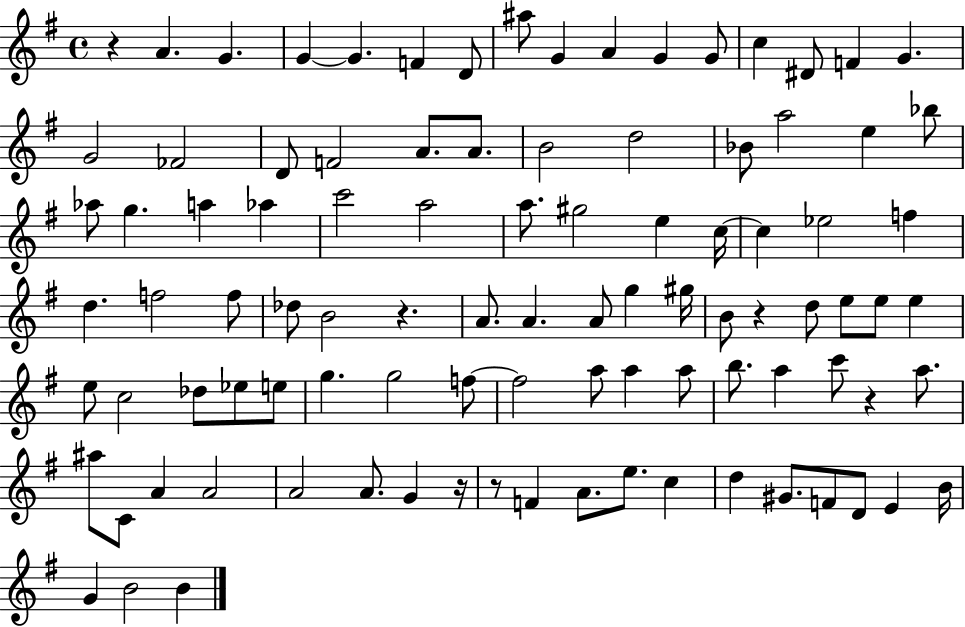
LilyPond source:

{
  \clef treble
  \time 4/4
  \defaultTimeSignature
  \key g \major
  r4 a'4. g'4. | g'4~ g'4. f'4 d'8 | ais''8 g'4 a'4 g'4 g'8 | c''4 dis'8 f'4 g'4. | \break g'2 fes'2 | d'8 f'2 a'8. a'8. | b'2 d''2 | bes'8 a''2 e''4 bes''8 | \break aes''8 g''4. a''4 aes''4 | c'''2 a''2 | a''8. gis''2 e''4 c''16~ | c''4 ees''2 f''4 | \break d''4. f''2 f''8 | des''8 b'2 r4. | a'8. a'4. a'8 g''4 gis''16 | b'8 r4 d''8 e''8 e''8 e''4 | \break e''8 c''2 des''8 ees''8 e''8 | g''4. g''2 f''8~ | f''2 a''8 a''4 a''8 | b''8. a''4 c'''8 r4 a''8. | \break ais''8 c'8 a'4 a'2 | a'2 a'8. g'4 r16 | r8 f'4 a'8. e''8. c''4 | d''4 gis'8. f'8 d'8 e'4 b'16 | \break g'4 b'2 b'4 | \bar "|."
}